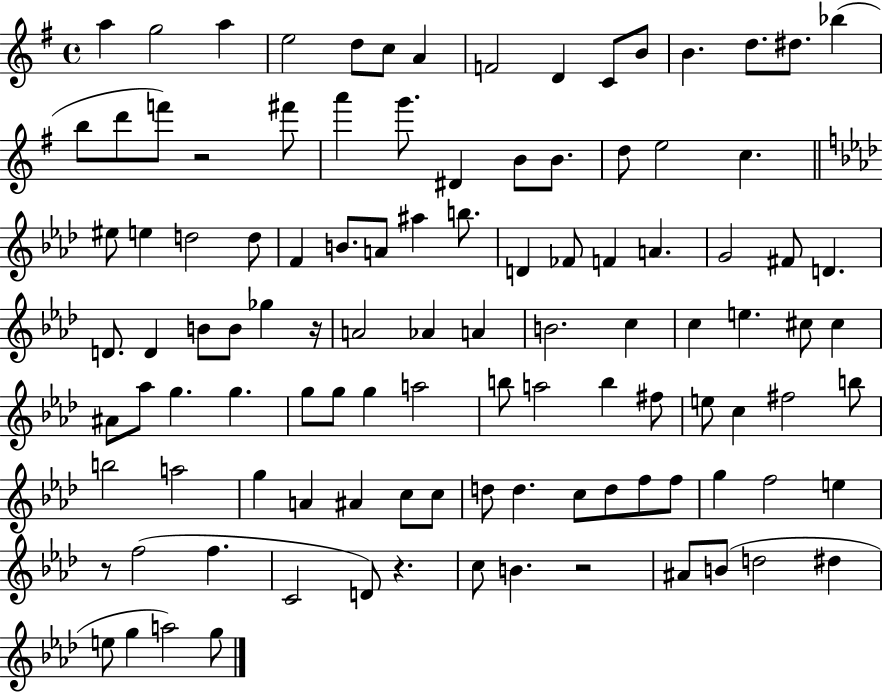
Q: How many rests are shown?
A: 5